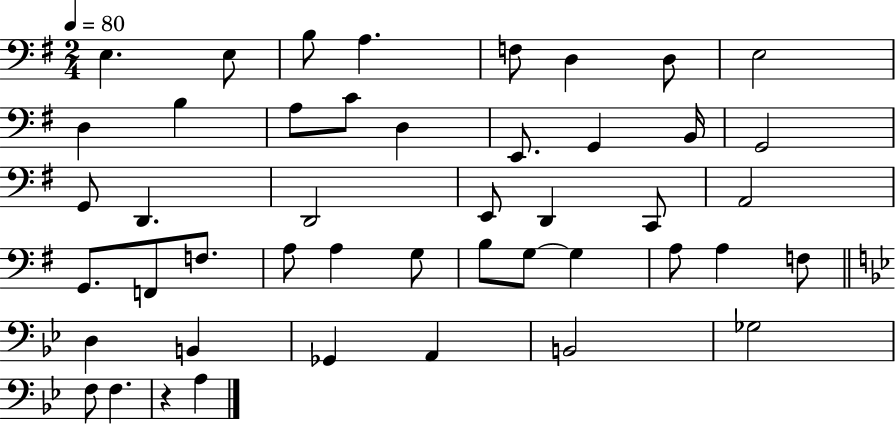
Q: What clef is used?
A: bass